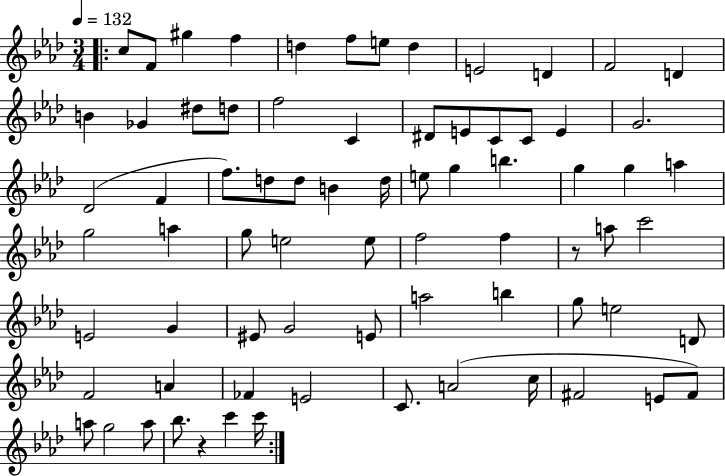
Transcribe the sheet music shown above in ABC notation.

X:1
T:
M:3/4
L:1/8
Q:1/4=132
K:Ab
|: c F ^g2 f2 | =d2 f =e =d2 | =E4 =D2 | F4 =D2 |
=B2 _G2 ^d =d | f4 C2 | ^D =E C C =E2 | G6 |
(D4 F2 | f3/2) =d =d =B2 =d/2 | =e g2 =b3 | g2 g2 =a2 |
g4 =a2 | g =e4 =e | f4 f2 | z =a c'4 |
=E4 G2 | ^E G4 =E | =a4 =b2 | g =e4 =D |
F4 =A2 | _F2 =E4 | C3/2 (=A4 c/2 | ^F4 =E ^F) |
=a g4 =a | b3/2 z2 c'2 c'/2 :|